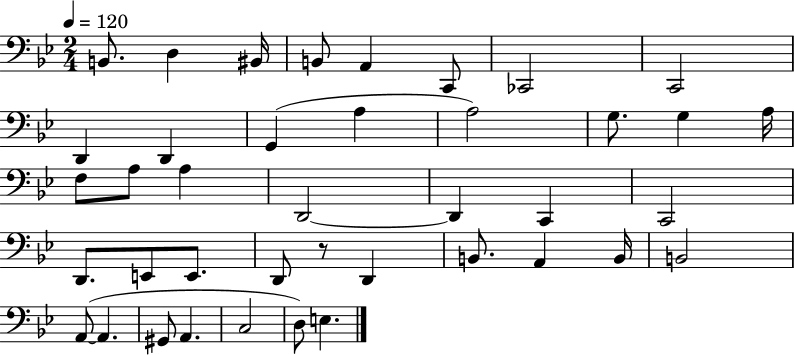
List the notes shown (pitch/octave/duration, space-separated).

B2/e. D3/q B#2/s B2/e A2/q C2/e Cb2/h C2/h D2/q D2/q G2/q A3/q A3/h G3/e. G3/q A3/s F3/e A3/e A3/q D2/h D2/q C2/q C2/h D2/e. E2/e E2/e. D2/e R/e D2/q B2/e. A2/q B2/s B2/h A2/e A2/q. G#2/e A2/q. C3/h D3/e E3/q.